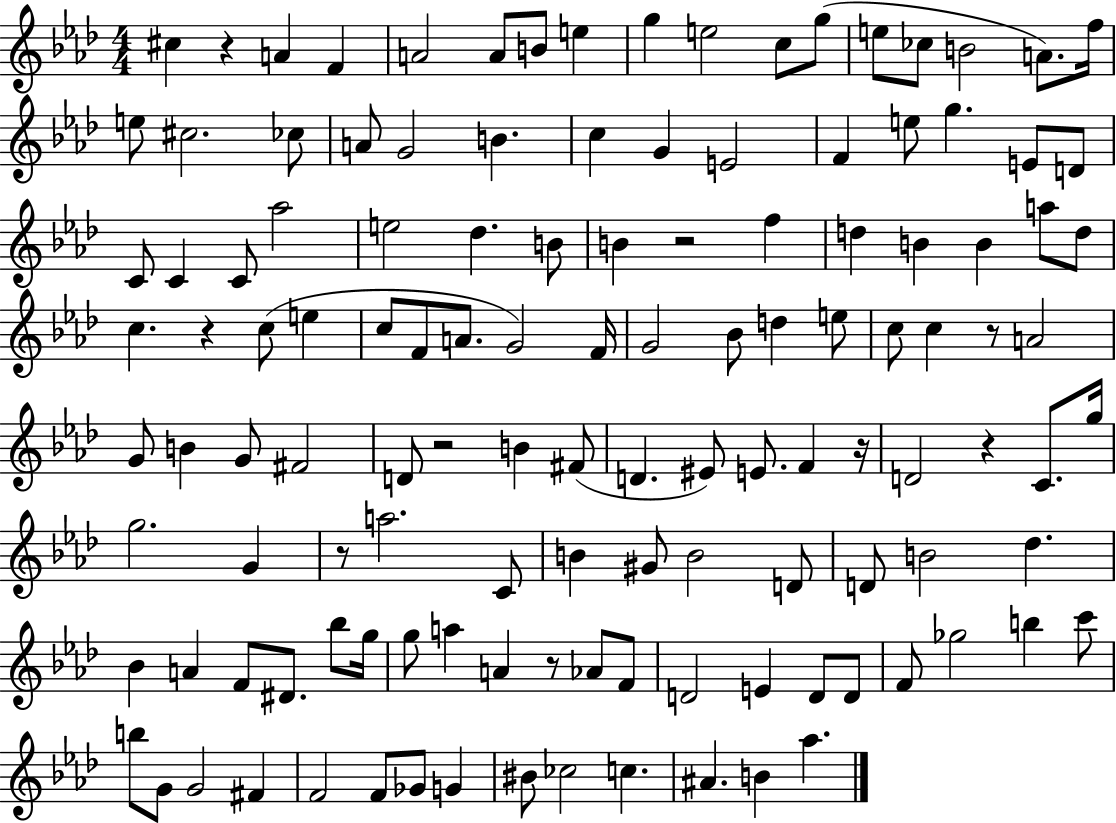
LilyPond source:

{
  \clef treble
  \numericTimeSignature
  \time 4/4
  \key aes \major
  cis''4 r4 a'4 f'4 | a'2 a'8 b'8 e''4 | g''4 e''2 c''8 g''8( | e''8 ces''8 b'2 a'8.) f''16 | \break e''8 cis''2. ces''8 | a'8 g'2 b'4. | c''4 g'4 e'2 | f'4 e''8 g''4. e'8 d'8 | \break c'8 c'4 c'8 aes''2 | e''2 des''4. b'8 | b'4 r2 f''4 | d''4 b'4 b'4 a''8 d''8 | \break c''4. r4 c''8( e''4 | c''8 f'8 a'8. g'2) f'16 | g'2 bes'8 d''4 e''8 | c''8 c''4 r8 a'2 | \break g'8 b'4 g'8 fis'2 | d'8 r2 b'4 fis'8( | d'4. eis'8) e'8. f'4 r16 | d'2 r4 c'8. g''16 | \break g''2. g'4 | r8 a''2. c'8 | b'4 gis'8 b'2 d'8 | d'8 b'2 des''4. | \break bes'4 a'4 f'8 dis'8. bes''8 g''16 | g''8 a''4 a'4 r8 aes'8 f'8 | d'2 e'4 d'8 d'8 | f'8 ges''2 b''4 c'''8 | \break b''8 g'8 g'2 fis'4 | f'2 f'8 ges'8 g'4 | bis'8 ces''2 c''4. | ais'4. b'4 aes''4. | \break \bar "|."
}